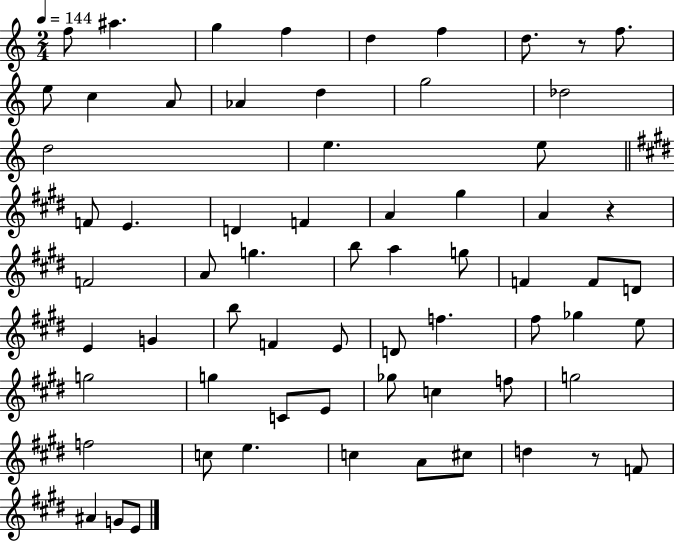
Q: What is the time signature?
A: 2/4